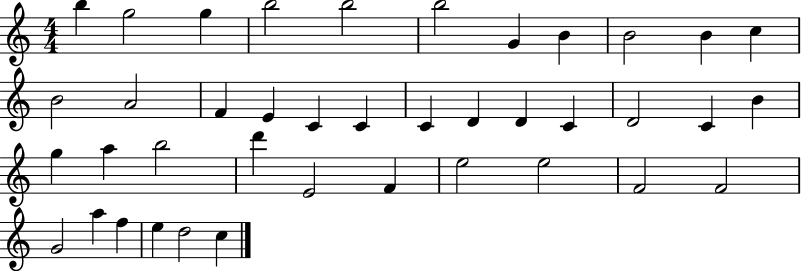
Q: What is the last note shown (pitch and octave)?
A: C5